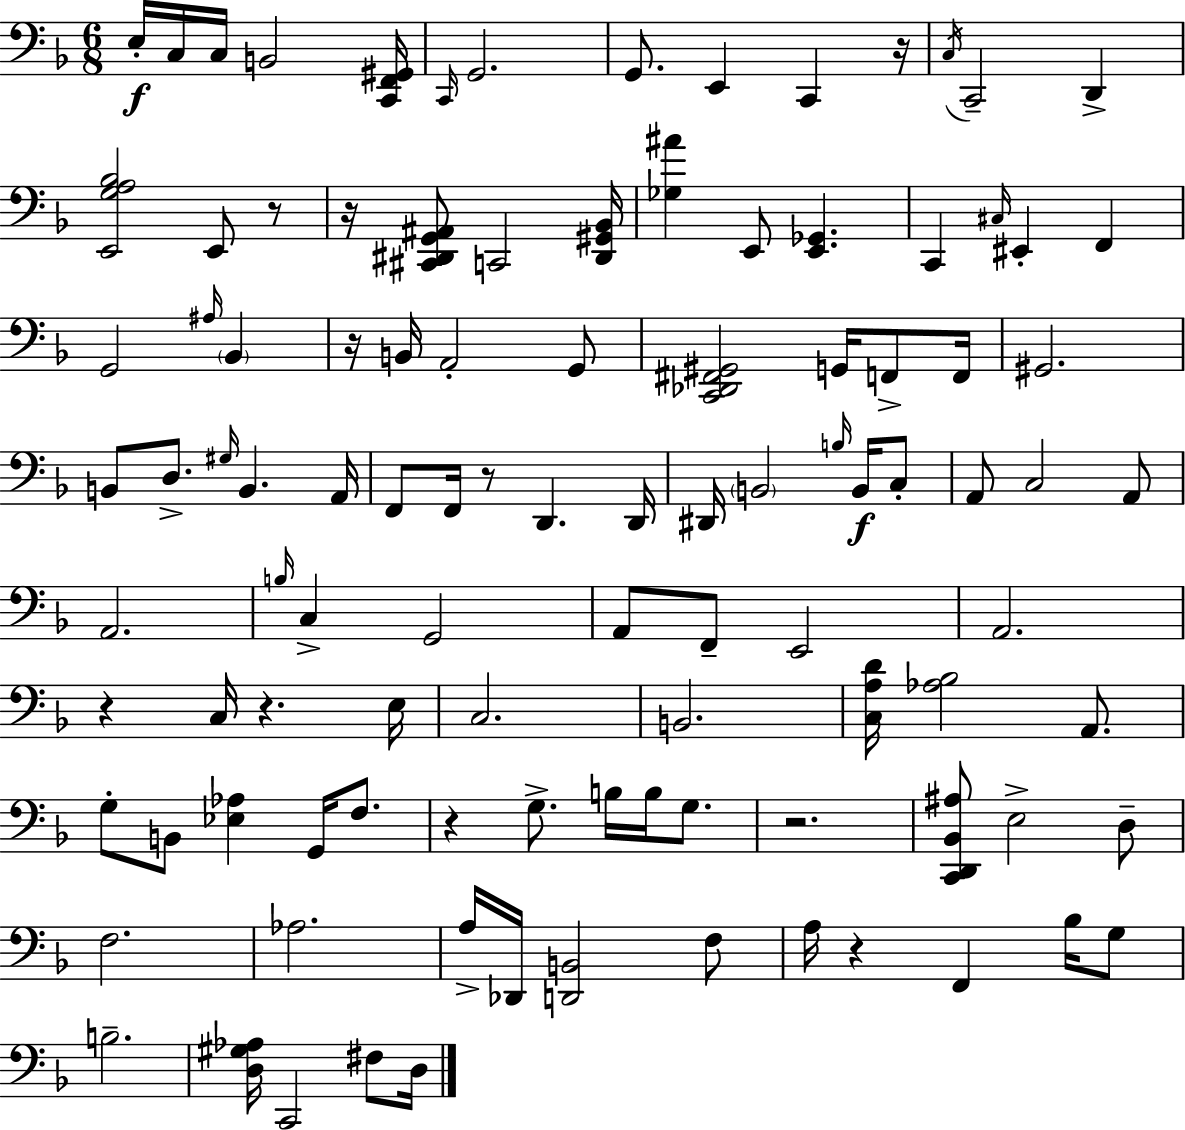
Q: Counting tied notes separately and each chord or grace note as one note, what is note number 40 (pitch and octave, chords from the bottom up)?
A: B2